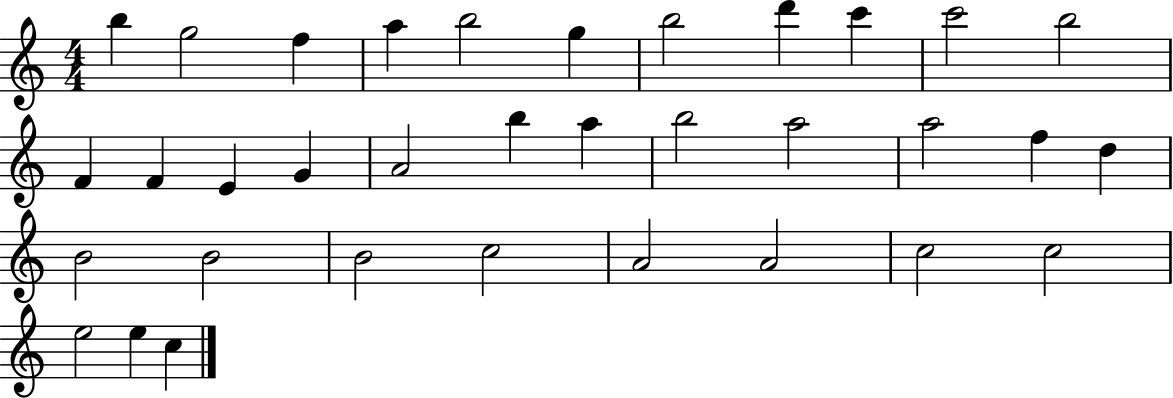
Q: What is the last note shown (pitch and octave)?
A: C5